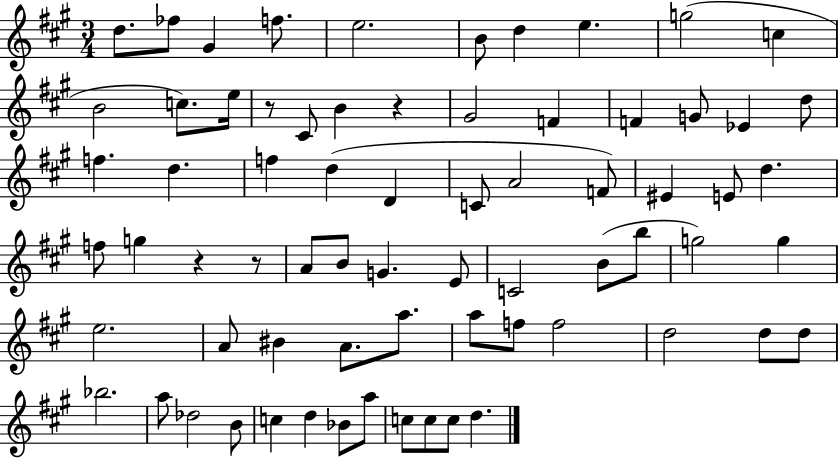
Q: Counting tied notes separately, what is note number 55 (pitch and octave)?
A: Bb5